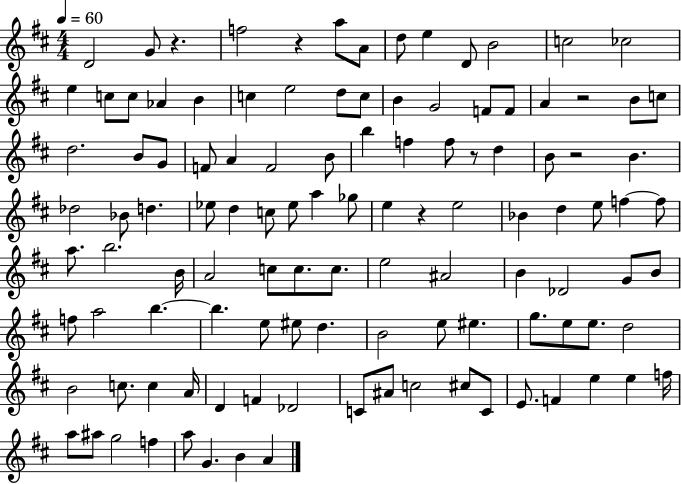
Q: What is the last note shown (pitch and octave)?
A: A4